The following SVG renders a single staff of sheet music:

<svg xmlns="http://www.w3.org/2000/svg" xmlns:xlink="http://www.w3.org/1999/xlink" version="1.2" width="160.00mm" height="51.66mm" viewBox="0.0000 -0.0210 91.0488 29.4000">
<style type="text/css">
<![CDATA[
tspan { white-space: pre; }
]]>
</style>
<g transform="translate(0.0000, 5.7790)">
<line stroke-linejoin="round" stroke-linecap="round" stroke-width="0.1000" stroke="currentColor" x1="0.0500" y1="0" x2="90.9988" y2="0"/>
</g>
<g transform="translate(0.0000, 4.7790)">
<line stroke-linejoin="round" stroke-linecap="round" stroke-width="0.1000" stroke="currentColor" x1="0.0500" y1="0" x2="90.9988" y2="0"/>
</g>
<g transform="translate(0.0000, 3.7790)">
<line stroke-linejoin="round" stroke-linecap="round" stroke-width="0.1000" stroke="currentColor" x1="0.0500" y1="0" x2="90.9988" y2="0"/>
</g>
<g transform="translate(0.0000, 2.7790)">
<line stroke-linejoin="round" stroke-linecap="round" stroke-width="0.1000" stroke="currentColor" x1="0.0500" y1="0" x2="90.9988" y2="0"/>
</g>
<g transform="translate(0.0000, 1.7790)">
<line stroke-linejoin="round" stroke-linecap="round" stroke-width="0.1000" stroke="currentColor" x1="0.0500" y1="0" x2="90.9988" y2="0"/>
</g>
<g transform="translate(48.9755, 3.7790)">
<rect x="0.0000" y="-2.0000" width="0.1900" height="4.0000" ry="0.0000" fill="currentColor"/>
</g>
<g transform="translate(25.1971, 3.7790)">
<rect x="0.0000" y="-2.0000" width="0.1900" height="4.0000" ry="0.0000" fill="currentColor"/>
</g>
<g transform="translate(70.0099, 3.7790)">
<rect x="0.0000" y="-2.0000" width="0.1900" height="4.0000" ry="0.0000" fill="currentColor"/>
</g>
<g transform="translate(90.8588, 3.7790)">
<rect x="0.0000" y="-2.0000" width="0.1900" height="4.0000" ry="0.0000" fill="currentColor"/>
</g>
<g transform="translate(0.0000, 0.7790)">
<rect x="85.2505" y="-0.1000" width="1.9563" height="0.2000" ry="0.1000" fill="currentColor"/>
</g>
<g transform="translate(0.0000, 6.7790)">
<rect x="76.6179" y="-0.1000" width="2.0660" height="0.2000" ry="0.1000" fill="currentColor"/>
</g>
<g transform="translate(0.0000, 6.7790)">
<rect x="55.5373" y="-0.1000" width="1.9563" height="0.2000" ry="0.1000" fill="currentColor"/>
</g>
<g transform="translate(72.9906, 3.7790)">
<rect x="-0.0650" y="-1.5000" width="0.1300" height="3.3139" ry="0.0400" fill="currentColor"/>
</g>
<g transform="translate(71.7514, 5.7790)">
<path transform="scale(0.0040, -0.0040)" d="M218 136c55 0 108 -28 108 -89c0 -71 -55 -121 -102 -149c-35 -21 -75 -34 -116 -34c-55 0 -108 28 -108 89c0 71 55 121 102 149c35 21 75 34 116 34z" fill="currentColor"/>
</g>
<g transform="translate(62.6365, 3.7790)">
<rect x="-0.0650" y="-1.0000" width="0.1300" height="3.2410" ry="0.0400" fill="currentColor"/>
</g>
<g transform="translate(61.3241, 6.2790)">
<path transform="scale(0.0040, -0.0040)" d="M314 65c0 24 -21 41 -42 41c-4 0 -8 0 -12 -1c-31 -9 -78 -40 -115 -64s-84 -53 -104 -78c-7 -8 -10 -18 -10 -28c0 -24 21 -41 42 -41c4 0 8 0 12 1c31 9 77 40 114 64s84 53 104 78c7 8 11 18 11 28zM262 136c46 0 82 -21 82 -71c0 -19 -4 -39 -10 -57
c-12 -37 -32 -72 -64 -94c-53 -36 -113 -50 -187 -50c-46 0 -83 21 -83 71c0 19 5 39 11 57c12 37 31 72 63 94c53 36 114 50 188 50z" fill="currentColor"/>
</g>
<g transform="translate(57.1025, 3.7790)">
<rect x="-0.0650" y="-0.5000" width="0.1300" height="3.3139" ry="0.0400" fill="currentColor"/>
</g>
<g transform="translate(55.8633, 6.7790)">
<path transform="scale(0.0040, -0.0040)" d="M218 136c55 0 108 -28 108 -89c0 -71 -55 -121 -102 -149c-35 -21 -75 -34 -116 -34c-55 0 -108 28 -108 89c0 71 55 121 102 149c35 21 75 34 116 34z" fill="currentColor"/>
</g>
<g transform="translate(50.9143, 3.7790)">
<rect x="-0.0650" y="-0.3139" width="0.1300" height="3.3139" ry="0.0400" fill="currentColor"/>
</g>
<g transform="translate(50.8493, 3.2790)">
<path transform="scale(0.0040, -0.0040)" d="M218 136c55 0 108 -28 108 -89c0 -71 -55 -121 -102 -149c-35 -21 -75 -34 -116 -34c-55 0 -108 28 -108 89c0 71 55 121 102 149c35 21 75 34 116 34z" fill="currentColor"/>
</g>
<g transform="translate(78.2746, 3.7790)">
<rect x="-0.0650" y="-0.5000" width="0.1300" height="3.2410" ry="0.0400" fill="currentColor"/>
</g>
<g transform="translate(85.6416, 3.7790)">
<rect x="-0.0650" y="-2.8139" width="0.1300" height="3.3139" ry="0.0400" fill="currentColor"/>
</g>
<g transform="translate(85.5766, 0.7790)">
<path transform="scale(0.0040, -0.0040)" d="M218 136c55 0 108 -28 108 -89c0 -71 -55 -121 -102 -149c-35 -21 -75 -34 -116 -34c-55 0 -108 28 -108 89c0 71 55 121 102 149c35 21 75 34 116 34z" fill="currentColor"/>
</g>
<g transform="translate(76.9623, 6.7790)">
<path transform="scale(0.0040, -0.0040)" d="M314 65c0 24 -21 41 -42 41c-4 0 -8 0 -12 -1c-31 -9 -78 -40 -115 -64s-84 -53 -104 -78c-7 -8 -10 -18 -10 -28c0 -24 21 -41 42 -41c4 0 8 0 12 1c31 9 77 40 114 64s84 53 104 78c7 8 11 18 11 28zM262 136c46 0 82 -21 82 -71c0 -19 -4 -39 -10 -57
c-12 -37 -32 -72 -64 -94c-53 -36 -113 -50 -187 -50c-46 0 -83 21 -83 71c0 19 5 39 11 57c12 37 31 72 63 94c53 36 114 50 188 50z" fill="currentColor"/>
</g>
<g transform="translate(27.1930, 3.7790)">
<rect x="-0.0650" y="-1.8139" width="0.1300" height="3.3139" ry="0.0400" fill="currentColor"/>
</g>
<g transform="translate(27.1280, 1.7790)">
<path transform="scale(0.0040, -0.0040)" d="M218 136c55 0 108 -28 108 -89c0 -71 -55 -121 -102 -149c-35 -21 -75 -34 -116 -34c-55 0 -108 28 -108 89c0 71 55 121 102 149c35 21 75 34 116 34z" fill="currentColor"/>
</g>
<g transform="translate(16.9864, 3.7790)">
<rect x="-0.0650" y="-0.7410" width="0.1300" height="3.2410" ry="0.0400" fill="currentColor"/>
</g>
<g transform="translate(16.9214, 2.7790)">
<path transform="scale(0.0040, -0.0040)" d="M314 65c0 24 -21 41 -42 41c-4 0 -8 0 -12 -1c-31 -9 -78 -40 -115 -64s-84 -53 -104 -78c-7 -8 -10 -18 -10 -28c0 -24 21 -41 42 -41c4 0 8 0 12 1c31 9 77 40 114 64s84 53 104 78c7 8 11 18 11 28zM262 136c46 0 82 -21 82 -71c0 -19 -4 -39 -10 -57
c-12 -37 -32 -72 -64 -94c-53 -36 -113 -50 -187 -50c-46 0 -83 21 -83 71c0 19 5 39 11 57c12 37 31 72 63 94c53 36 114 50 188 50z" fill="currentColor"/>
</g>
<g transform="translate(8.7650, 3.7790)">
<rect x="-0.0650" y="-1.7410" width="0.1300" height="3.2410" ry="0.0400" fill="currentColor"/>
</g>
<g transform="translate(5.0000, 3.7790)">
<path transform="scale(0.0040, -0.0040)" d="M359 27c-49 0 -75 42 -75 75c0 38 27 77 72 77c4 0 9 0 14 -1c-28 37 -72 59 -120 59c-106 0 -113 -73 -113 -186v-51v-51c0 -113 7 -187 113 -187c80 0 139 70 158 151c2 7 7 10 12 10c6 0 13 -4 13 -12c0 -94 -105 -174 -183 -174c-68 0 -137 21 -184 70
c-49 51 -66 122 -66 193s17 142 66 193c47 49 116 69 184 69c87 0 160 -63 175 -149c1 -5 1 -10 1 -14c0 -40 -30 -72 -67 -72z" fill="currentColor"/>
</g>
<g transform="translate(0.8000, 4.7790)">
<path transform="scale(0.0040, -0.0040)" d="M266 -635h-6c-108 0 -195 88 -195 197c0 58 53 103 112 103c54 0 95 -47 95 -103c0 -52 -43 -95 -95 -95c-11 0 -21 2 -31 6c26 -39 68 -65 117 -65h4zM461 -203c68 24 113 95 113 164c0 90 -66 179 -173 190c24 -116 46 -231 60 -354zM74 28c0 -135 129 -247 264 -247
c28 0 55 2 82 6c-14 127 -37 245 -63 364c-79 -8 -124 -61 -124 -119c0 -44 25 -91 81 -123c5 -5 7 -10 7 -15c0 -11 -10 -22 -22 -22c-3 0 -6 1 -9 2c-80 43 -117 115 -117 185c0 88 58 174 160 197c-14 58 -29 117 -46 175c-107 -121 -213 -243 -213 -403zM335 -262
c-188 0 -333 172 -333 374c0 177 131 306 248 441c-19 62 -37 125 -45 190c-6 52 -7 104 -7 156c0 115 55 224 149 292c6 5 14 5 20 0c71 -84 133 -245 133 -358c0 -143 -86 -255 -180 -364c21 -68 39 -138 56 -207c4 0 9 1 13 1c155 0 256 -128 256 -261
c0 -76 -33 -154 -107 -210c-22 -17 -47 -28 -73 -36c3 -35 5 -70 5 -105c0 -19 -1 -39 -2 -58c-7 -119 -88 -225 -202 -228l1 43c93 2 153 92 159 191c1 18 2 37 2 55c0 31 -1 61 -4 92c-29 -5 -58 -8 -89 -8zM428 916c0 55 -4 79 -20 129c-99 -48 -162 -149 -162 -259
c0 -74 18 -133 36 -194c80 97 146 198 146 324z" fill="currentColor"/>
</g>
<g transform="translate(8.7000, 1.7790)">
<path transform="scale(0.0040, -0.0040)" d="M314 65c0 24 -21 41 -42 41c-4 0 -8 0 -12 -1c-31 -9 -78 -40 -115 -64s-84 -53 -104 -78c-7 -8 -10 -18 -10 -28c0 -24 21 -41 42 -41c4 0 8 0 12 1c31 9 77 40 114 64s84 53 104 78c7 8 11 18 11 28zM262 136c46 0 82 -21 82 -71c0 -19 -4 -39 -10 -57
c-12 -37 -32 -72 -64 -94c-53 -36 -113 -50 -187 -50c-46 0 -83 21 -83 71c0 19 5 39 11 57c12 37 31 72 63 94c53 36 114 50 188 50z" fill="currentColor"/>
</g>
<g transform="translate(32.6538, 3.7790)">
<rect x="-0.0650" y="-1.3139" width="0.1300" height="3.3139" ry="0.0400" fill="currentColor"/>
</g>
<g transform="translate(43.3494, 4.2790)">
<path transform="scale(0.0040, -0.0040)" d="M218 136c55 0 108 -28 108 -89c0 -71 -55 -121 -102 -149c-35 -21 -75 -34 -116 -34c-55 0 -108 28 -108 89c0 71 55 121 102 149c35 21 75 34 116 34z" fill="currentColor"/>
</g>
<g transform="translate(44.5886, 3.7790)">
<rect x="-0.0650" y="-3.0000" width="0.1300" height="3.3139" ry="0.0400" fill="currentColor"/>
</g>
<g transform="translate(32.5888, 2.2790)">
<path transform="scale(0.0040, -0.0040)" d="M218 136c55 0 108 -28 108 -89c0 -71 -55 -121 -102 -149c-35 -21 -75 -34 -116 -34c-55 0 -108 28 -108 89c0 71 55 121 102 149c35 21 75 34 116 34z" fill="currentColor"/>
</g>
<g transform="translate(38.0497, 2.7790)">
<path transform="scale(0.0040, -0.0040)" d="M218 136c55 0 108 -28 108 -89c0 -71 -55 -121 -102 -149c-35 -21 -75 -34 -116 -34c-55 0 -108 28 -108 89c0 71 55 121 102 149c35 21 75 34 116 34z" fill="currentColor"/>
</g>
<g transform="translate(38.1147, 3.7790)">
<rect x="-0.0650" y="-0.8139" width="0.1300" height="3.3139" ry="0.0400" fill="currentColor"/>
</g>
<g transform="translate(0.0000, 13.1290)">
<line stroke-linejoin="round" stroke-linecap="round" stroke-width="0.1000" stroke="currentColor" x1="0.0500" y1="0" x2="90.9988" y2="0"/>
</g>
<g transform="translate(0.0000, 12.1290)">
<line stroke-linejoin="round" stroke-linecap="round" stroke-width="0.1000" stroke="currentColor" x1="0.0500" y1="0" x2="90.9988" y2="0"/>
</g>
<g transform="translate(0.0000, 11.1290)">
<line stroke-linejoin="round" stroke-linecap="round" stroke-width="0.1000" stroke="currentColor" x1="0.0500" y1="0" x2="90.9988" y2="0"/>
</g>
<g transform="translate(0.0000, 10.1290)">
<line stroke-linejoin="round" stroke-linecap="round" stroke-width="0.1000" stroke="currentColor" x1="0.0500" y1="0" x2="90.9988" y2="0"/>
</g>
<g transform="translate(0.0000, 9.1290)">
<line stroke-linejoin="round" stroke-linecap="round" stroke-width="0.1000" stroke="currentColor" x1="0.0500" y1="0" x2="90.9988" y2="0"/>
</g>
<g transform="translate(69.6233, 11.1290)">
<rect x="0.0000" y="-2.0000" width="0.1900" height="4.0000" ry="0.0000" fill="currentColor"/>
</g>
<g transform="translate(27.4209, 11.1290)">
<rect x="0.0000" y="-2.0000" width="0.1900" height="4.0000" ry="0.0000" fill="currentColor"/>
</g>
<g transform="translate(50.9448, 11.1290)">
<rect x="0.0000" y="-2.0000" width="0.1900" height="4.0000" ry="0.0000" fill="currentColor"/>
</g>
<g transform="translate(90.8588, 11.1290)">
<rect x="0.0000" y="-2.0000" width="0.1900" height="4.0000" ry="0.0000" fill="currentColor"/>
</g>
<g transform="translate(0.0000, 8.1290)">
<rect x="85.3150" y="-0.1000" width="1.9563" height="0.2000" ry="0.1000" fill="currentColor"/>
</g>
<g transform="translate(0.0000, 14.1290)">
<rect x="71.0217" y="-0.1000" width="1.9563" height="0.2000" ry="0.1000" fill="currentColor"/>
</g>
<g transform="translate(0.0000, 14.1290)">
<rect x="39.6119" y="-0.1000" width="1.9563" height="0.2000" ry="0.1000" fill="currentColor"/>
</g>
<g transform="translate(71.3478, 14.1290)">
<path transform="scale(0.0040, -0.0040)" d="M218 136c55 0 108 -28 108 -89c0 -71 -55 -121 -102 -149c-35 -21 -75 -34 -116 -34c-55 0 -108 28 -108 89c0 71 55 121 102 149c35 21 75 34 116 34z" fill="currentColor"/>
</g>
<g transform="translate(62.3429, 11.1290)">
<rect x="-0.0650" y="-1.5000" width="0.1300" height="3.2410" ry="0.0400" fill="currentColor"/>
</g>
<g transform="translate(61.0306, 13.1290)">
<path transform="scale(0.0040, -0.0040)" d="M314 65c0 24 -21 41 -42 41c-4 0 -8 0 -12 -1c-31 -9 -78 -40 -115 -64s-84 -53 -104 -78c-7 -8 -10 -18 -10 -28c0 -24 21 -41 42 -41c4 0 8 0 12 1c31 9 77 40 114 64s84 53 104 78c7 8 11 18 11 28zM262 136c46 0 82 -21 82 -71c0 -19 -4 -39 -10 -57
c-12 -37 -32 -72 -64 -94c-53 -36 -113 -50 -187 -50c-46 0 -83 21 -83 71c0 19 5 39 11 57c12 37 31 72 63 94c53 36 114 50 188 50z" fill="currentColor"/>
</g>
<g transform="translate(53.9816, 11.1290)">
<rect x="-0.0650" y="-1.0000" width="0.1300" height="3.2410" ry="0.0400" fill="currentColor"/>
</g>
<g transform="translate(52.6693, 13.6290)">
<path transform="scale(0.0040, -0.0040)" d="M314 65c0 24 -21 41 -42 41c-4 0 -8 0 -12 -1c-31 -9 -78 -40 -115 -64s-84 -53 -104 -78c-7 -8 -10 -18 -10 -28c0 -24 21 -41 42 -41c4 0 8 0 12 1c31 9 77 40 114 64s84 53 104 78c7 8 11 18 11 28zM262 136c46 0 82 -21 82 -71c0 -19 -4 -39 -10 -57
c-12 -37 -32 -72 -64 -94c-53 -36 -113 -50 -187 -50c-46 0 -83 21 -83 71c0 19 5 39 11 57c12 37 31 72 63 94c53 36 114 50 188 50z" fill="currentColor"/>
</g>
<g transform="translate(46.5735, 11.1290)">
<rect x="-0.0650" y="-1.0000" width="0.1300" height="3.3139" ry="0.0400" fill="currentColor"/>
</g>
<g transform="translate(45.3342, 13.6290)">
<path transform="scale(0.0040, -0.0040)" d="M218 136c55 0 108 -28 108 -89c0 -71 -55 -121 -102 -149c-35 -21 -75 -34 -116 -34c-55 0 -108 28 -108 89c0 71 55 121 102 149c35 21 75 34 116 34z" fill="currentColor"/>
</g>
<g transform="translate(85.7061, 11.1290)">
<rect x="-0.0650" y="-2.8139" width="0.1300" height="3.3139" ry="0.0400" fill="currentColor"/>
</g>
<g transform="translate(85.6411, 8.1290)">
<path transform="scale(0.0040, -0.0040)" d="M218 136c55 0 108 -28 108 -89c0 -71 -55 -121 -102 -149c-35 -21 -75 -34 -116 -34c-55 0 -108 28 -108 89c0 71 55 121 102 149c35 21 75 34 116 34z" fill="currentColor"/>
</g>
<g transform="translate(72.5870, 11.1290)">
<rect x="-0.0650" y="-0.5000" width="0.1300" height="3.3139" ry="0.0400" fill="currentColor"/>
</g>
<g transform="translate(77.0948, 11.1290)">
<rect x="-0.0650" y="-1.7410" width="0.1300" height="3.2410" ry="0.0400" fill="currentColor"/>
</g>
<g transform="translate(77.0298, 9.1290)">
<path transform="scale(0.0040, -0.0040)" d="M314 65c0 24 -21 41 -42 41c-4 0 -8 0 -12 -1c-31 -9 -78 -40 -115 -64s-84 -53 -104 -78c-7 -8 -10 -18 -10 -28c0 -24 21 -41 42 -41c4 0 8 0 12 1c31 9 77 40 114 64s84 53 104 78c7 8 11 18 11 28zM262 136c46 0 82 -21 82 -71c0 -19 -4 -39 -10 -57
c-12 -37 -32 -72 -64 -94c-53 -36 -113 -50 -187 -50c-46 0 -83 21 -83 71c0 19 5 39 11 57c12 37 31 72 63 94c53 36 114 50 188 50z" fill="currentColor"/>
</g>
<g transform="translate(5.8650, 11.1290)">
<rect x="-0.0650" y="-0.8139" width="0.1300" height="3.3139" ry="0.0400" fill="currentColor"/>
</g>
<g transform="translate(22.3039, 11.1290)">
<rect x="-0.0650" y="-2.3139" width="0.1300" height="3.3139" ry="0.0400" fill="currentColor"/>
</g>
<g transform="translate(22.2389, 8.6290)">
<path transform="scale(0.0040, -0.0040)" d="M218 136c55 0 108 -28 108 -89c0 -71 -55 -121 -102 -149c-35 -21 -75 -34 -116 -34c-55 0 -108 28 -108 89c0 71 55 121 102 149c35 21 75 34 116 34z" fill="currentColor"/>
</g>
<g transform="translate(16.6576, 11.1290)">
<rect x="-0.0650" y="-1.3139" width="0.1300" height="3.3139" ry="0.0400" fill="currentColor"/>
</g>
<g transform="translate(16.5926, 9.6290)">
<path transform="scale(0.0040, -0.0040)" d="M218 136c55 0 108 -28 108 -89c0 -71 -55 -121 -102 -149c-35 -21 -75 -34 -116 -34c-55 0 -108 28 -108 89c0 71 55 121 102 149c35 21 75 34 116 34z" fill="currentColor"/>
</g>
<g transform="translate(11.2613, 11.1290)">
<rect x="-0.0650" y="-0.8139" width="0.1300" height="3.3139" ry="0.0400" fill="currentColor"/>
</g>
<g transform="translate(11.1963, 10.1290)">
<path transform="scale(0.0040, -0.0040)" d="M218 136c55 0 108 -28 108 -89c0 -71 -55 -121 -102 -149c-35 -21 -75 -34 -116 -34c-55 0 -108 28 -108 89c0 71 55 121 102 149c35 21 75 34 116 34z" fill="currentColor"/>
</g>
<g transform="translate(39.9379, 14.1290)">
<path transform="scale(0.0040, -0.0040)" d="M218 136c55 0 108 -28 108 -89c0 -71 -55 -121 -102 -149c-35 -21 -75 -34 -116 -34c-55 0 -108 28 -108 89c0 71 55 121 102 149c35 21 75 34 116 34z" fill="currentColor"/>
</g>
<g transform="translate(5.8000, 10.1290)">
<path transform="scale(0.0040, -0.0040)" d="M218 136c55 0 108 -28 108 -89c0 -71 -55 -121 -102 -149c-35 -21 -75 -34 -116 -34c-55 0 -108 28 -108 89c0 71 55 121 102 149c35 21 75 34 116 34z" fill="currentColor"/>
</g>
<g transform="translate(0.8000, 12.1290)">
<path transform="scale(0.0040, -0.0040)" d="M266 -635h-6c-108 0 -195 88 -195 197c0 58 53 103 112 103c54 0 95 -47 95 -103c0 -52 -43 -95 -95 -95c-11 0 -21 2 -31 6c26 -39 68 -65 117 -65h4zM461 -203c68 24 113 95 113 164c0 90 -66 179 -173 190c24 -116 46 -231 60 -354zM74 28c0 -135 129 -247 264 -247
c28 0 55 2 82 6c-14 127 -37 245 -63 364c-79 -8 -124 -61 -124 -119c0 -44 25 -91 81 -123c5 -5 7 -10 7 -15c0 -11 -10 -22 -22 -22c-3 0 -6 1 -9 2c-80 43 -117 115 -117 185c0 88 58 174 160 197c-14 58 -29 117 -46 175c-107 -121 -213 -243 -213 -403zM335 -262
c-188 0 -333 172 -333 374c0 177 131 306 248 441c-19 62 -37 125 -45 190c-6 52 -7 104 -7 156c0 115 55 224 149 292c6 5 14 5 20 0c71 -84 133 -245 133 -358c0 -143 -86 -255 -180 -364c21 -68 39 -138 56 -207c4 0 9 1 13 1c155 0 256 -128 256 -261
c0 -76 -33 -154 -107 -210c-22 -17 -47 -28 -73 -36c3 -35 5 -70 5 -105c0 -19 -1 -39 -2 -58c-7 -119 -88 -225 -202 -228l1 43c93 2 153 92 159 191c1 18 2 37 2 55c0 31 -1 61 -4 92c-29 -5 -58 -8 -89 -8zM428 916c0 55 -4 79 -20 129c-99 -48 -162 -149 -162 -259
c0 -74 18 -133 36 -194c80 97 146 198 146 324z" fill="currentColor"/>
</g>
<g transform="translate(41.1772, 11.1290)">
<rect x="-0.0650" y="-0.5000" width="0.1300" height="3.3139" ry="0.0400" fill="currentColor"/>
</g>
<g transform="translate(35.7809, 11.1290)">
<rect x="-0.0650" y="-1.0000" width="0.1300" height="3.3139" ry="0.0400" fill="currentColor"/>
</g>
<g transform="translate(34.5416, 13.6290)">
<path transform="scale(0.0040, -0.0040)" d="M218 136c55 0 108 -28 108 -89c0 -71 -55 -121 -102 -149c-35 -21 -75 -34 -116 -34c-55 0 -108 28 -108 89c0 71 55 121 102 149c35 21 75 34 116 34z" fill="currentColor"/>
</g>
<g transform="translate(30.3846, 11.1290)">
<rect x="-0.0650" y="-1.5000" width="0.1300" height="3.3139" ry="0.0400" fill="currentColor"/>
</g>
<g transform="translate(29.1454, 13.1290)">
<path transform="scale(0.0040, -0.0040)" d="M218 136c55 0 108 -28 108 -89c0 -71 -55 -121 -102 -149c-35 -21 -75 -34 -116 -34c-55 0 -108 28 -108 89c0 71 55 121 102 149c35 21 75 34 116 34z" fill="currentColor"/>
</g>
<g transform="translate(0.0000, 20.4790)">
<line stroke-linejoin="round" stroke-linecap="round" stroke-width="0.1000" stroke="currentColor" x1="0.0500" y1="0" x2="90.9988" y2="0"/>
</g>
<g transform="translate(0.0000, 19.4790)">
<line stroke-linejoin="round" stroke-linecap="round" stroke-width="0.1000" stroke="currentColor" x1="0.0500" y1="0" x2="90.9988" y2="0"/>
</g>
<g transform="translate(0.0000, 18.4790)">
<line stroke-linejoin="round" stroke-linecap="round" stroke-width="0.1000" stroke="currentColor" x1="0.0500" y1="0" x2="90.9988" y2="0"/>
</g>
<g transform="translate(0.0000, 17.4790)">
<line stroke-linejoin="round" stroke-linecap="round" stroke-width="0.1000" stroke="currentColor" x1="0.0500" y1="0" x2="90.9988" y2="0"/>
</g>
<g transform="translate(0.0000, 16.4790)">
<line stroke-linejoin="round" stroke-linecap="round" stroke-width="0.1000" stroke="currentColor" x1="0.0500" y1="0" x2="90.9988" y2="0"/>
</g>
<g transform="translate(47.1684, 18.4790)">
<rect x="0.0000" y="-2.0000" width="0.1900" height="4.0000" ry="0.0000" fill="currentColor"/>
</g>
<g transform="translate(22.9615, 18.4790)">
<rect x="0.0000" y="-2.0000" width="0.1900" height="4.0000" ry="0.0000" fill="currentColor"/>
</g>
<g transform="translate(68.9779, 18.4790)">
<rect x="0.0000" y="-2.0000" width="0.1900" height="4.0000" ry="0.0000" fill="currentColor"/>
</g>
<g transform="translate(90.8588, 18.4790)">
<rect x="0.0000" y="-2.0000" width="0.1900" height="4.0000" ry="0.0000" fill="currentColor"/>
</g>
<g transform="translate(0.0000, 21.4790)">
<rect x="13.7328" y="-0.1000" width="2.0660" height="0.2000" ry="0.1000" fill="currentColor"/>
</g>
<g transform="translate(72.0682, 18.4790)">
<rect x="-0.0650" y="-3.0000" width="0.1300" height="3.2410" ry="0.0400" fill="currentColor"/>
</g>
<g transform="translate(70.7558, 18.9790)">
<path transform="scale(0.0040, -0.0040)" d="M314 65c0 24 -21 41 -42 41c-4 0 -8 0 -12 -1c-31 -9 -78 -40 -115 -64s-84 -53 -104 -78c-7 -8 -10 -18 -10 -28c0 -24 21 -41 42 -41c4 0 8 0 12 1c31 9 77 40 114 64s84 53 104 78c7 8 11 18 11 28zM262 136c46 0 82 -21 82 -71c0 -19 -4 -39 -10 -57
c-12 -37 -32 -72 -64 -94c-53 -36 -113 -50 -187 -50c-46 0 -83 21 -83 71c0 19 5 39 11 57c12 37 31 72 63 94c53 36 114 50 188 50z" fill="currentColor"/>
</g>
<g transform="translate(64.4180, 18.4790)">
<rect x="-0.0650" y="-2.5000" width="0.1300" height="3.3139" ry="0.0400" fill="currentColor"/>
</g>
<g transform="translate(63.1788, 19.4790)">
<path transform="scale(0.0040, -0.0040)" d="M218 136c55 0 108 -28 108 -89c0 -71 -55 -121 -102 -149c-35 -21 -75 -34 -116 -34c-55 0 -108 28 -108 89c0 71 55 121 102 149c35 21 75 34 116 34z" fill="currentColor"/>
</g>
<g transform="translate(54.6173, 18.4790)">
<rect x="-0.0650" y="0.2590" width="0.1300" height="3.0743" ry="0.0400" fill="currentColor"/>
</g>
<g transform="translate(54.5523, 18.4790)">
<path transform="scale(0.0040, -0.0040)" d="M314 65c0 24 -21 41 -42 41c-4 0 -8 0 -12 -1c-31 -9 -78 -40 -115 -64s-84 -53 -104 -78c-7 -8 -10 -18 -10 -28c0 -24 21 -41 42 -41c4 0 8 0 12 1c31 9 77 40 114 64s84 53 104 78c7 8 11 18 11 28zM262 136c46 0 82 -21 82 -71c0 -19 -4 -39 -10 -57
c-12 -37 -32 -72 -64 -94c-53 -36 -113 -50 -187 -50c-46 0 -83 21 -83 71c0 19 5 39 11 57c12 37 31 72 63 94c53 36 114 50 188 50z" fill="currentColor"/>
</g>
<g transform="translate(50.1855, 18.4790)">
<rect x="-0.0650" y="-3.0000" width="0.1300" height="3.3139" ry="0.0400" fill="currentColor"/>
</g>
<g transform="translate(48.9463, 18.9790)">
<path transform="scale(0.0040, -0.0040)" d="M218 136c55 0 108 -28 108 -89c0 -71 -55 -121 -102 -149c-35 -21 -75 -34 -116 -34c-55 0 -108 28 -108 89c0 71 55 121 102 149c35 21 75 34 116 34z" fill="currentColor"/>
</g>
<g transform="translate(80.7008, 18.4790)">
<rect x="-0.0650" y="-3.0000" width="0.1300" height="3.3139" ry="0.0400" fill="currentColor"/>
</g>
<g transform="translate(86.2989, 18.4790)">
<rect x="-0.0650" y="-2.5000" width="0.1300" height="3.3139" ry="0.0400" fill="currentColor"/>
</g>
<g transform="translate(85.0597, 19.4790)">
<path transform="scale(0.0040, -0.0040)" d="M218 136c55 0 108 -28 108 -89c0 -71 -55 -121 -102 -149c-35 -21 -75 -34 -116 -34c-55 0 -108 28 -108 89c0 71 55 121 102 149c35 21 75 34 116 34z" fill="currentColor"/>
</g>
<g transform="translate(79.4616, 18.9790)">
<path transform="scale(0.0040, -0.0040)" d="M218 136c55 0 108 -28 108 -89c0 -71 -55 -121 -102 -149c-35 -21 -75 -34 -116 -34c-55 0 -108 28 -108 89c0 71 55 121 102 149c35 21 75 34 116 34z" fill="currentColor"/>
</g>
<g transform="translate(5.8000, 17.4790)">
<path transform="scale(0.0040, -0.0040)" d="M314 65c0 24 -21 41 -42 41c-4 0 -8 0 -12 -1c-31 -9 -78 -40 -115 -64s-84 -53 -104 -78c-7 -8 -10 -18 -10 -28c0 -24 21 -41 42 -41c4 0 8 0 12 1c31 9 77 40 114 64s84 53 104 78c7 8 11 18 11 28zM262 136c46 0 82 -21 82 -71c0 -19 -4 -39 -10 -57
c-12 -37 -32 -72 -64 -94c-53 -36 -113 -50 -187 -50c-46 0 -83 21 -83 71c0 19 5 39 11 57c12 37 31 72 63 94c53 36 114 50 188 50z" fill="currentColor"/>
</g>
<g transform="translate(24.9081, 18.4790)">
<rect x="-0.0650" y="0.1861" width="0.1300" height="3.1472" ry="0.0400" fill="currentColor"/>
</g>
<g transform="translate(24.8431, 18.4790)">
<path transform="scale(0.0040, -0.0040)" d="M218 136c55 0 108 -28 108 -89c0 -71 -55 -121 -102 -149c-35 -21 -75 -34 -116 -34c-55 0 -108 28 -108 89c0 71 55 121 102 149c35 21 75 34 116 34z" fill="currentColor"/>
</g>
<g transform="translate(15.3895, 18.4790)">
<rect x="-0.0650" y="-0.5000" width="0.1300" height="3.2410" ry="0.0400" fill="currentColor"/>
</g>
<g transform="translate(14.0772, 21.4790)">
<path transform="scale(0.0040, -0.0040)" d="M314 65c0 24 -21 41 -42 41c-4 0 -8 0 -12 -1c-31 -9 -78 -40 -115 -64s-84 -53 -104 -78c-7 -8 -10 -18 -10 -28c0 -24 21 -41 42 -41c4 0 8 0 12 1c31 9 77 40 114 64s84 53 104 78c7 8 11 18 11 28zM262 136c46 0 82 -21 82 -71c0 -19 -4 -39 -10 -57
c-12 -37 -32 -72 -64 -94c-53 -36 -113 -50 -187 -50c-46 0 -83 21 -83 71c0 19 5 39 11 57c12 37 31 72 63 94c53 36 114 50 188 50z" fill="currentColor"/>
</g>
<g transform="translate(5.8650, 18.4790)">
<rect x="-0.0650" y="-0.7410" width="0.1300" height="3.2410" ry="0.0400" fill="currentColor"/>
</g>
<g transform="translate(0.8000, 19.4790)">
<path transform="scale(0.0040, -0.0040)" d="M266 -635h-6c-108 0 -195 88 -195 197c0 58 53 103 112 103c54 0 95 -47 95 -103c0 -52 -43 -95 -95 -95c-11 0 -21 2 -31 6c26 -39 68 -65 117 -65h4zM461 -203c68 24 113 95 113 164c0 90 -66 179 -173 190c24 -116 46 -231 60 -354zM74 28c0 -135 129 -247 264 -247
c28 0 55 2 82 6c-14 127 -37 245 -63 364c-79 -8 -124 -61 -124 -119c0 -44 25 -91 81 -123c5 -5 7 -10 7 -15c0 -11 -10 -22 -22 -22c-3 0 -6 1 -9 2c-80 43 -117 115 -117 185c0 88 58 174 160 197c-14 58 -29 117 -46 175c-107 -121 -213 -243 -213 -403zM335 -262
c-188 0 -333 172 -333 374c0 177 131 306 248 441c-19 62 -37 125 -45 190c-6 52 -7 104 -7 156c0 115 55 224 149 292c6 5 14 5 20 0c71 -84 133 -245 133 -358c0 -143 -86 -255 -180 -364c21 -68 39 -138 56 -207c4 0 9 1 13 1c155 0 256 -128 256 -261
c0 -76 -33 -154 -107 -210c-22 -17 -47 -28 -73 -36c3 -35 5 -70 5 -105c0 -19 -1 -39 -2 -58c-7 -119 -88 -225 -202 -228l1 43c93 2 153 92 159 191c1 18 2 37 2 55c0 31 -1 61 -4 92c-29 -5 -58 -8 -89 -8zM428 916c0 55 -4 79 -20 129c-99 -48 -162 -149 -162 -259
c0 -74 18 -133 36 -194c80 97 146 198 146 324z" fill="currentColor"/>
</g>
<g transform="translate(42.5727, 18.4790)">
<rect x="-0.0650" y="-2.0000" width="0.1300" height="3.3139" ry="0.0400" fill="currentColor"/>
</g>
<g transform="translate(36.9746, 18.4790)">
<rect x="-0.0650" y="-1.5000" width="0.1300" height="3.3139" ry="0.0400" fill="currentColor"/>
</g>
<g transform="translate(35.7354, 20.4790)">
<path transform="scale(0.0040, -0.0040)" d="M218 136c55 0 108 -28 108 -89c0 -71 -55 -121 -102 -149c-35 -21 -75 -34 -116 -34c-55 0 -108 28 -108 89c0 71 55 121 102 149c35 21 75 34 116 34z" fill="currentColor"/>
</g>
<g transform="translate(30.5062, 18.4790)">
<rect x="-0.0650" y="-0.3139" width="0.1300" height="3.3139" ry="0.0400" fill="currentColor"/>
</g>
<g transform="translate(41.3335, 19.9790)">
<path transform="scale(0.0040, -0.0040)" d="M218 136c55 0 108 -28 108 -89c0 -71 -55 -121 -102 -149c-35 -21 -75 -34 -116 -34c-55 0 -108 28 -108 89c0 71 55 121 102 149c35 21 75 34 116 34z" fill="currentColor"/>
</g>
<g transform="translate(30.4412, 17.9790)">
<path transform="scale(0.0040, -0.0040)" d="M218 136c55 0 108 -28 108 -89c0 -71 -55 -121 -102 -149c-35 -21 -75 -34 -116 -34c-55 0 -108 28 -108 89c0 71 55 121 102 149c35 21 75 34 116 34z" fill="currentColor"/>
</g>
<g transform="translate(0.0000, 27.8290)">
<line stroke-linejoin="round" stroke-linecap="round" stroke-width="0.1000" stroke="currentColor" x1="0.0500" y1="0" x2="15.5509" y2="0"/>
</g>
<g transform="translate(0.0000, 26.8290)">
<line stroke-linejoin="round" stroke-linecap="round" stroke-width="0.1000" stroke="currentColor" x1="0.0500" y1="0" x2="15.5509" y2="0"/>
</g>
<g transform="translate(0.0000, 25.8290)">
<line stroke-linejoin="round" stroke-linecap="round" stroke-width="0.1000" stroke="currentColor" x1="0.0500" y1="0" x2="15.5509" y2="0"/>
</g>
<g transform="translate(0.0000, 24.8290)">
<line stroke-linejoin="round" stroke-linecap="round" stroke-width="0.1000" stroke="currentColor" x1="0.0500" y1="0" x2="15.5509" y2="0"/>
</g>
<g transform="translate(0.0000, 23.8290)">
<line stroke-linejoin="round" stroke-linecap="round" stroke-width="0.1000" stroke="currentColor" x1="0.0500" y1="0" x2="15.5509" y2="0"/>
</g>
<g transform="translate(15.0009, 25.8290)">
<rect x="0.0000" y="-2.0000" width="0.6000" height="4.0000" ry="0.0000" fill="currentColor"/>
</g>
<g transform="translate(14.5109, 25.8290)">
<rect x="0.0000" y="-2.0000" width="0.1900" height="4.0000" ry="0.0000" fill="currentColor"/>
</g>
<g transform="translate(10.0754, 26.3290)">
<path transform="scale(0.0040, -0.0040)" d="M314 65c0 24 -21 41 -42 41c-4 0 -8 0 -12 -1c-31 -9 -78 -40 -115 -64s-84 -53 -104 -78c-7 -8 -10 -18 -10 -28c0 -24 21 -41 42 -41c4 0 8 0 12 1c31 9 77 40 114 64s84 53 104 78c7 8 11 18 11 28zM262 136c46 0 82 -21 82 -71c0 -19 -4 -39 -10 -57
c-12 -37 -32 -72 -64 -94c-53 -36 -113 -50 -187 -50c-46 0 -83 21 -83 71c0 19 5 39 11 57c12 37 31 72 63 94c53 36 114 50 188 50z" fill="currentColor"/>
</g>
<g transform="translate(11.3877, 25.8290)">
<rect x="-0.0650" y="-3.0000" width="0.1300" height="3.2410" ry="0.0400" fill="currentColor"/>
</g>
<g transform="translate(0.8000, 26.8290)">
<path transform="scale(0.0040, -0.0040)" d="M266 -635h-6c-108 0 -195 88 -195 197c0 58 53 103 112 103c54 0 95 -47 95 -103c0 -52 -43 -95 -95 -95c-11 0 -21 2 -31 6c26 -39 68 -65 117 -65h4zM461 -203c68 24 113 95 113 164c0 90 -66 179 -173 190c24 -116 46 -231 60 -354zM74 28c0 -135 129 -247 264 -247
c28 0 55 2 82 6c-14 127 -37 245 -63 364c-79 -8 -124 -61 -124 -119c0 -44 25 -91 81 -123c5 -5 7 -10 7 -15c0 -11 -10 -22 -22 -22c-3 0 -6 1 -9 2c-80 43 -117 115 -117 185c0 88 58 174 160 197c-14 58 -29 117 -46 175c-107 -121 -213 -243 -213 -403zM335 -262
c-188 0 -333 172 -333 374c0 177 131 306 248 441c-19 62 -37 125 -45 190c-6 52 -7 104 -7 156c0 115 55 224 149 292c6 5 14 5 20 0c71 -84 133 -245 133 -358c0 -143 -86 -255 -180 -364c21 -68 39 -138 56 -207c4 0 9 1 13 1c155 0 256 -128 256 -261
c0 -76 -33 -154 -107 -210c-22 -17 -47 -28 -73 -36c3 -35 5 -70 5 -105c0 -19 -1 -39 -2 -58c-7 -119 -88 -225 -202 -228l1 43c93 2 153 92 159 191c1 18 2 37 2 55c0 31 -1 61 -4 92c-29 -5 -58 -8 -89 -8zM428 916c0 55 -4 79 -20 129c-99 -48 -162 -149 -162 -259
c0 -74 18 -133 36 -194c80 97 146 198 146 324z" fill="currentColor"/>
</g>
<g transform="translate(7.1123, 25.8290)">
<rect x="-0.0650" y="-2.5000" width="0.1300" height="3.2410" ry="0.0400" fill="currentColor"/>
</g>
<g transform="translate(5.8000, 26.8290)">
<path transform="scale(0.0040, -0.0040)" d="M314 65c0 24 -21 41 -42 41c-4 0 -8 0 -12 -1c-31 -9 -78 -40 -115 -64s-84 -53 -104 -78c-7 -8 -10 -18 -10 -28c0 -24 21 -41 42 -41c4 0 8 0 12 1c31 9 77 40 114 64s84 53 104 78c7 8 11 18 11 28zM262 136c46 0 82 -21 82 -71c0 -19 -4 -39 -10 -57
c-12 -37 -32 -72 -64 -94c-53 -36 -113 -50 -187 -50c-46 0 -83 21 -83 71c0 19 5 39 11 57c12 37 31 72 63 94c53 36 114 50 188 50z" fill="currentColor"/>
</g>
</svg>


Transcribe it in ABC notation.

X:1
T:
M:C
L:1/8
K:C
f4 d4 | f2 e2 d2 A2 | c2 C2 D4 | E2 C4 a2 |
d2 d2 e2 g2 | E2 D2 C2 D2 | D4 E4 | C2 f4 a2 |
d4 C4 | B2 c2 E2 F2 | A2 B4 G2 | A4 A2 G2 |
G4 A4 |]